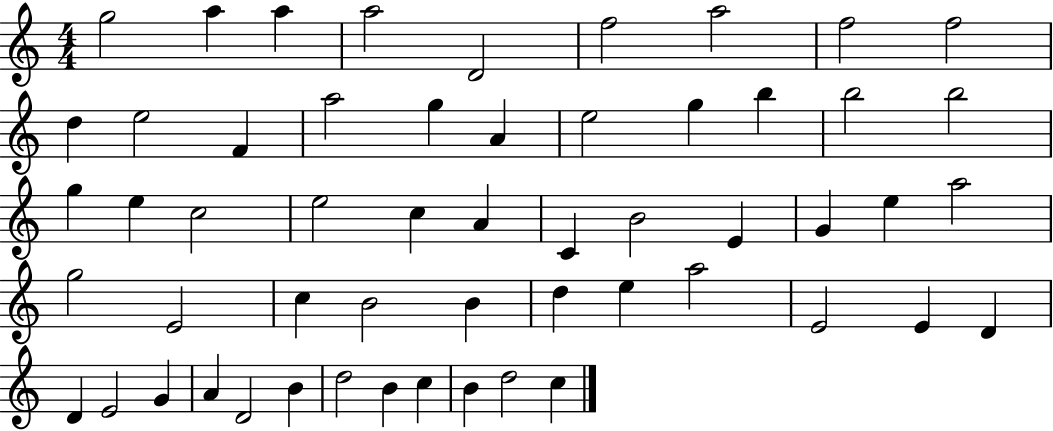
G5/h A5/q A5/q A5/h D4/h F5/h A5/h F5/h F5/h D5/q E5/h F4/q A5/h G5/q A4/q E5/h G5/q B5/q B5/h B5/h G5/q E5/q C5/h E5/h C5/q A4/q C4/q B4/h E4/q G4/q E5/q A5/h G5/h E4/h C5/q B4/h B4/q D5/q E5/q A5/h E4/h E4/q D4/q D4/q E4/h G4/q A4/q D4/h B4/q D5/h B4/q C5/q B4/q D5/h C5/q